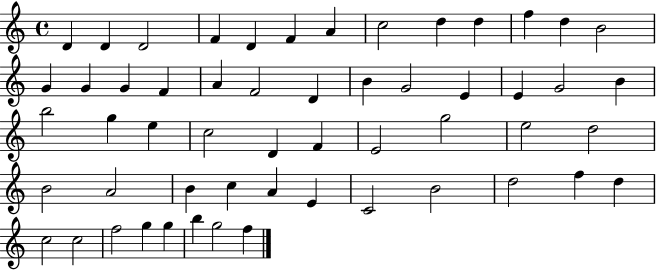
X:1
T:
M:C
L:1/8
K:C
D2 D2 D4 | F2 D2 F2 A2 | c4 d2 d2 | f2 d2 B4 |
G2 G2 G2 F2 | A2 F4 D2 | B2 G4 E2 | E2 G4 B2 |
b4 g2 e2 | c4 D2 F2 | E4 g4 | e4 d4 |
B4 A4 | B2 c2 A2 E2 | C4 B4 | d4 f2 d2 |
c4 c4 | f4 g2 g2 | b2 g4 f2 |]